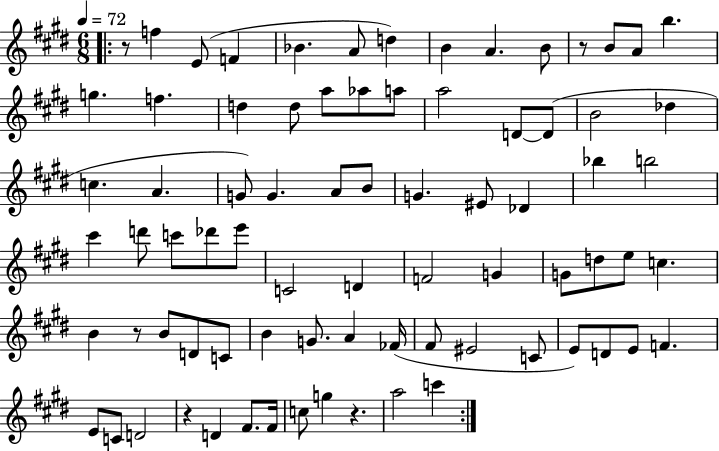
X:1
T:
M:6/8
L:1/8
Q:1/4=72
K:E
|: z =f2 (E =F2 | _B3 A =d2) | B2 A3 B | z B A b3 |
=g3 =f3 | =d2 =d a _a =a | a4 =D- (=D | B4 _d2 |
=c3 A3 | =G) =G3 A B | =G3 ^E _D2 | _b2 =b4 |
c'2 =d' =c' _d' e' | =C4 =D2 | =F4 =G2 | =G =d e =c3 |
B2 z B =D =C | B2 =G3/2 A2 (_F/2 | F ^E4 =C | E) =D E =F3 |
E =C =D4 | z2 =D2 F3/2 F/2 | =c =g2 z3 | a4 =c'2 :|